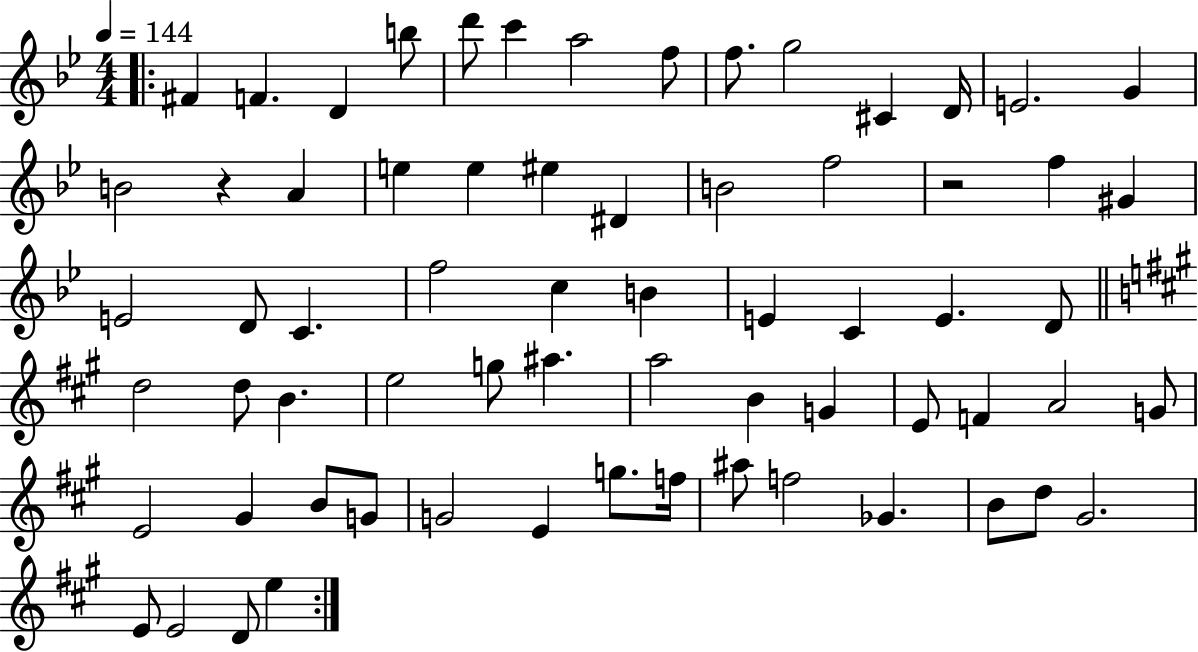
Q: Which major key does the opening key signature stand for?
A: Bb major